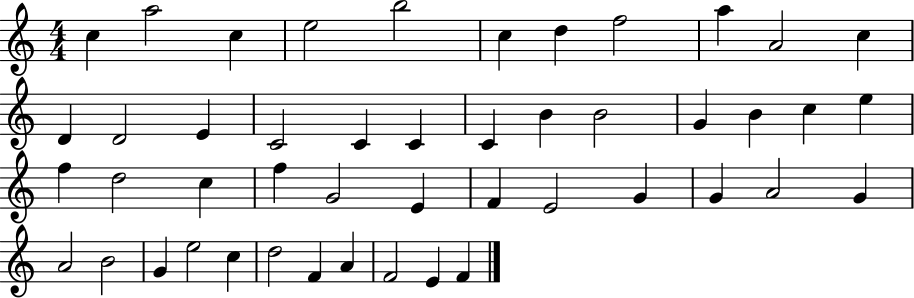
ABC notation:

X:1
T:
M:4/4
L:1/8
K:C
c2 a4 c2 | e4 b4 | c2 d2 f4 | a2 A4 c2 |
D2 D4 E2 | C4 C2 C2 | C2 B2 B4 | G2 B2 c2 e2 |
f2 d4 c2 | f2 G4 E2 | F2 E4 G2 | G2 A4 G2 |
A4 B4 | G2 e4 c2 | d4 F2 A2 | F4 E2 F2 |]